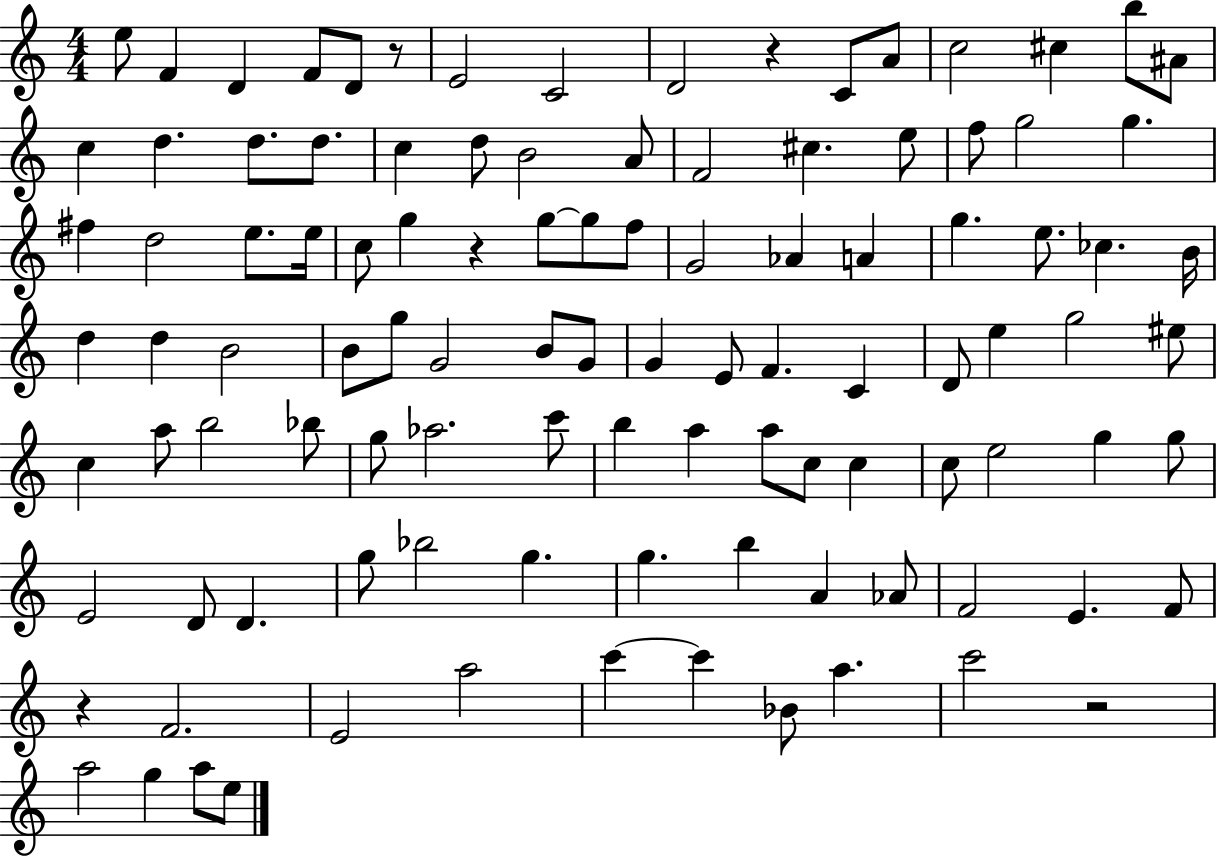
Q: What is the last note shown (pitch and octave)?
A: E5